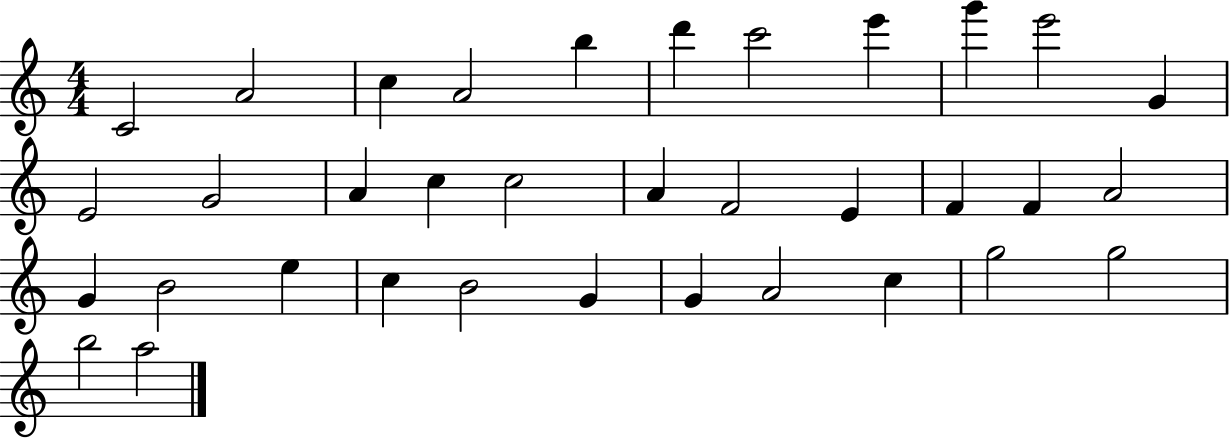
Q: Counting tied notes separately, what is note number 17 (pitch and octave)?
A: A4